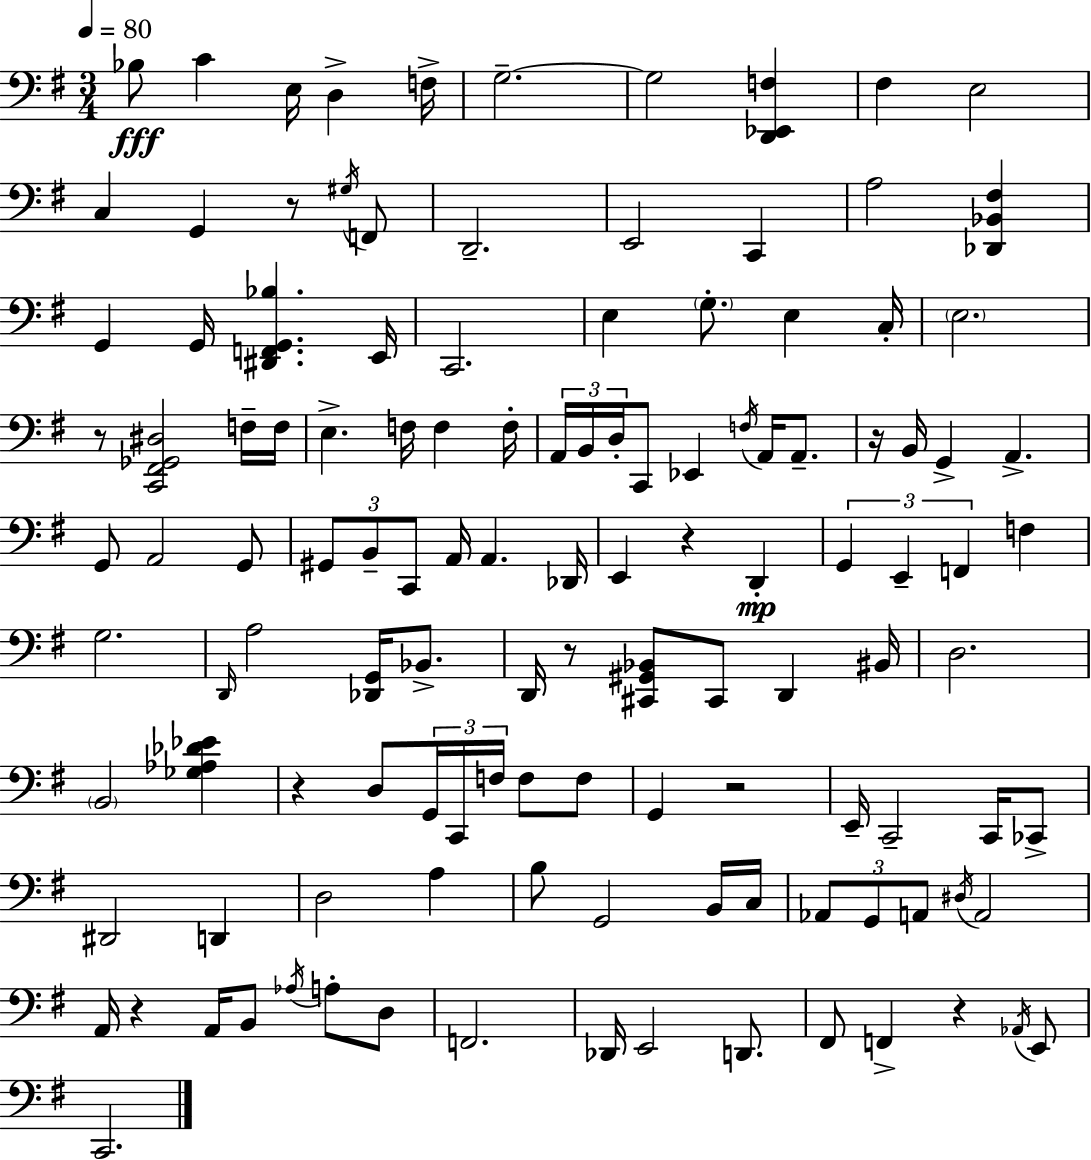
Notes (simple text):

Bb3/e C4/q E3/s D3/q F3/s G3/h. G3/h [D2,Eb2,F3]/q F#3/q E3/h C3/q G2/q R/e {G#3/s} F2/e D2/h. E2/h C2/q A3/h [Db2,Bb2,F#3]/q G2/q G2/s [D#2,F2,G2,Bb3]/q. E2/s C2/h. E3/q G3/e. E3/q C3/s E3/h. R/e [C2,F#2,Gb2,D#3]/h F3/s F3/s E3/q. F3/s F3/q F3/s 3(A2/s B2/s D3/s) C2/e Eb2/q {F3/s} A2/s A2/e. R/s B2/s G2/q A2/q. G2/e A2/h G2/e 3(G#2/e B2/e C2/e) A2/s A2/q. Db2/s E2/q R/q D2/q 3(G2/q E2/q F2/q) F3/q G3/h. {D2/s} A3/h [Db2,G2]/s Bb2/e. D2/s R/e [C#2,G#2,Bb2]/e C#2/e D2/q B#2/s D3/h. B2/h [Gb3,Ab3,Db4,Eb4]/q R/q D3/e 3(G2/s C2/s F3/s) F3/e F3/e G2/q R/h E2/s C2/h C2/s Cb2/e D#2/h D2/q D3/h A3/q B3/e G2/h B2/s C3/s 3(Ab2/e G2/e A2/e) {D#3/s} A2/h A2/s R/q A2/s B2/e {Ab3/s} A3/e D3/e F2/h. Db2/s E2/h D2/e. F#2/e F2/q R/q {Ab2/s} E2/e C2/h.